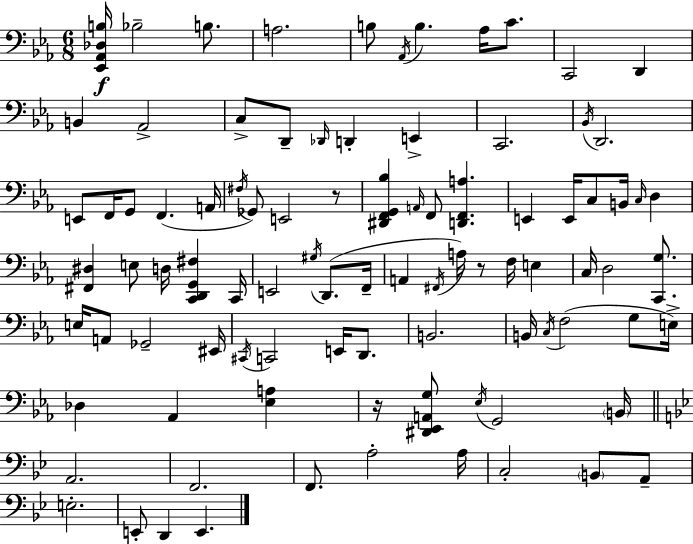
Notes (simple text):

[Eb2,Ab2,Db3,B3]/s Bb3/h B3/e. A3/h. B3/e {Ab2/s} B3/q. Ab3/s C4/e. C2/h D2/q B2/q Ab2/h C3/e D2/e {Db2/s} D2/q E2/q C2/h. {Bb2/s} D2/h. E2/e F2/s G2/e F2/q. A2/s {F#3/s} Gb2/e E2/h R/e [D#2,F2,G2,Bb3]/q {A2/s} F2/e [D2,F2,A3]/q. E2/q E2/s C3/e B2/s {C3/s} D3/q [F#2,D#3]/q E3/e D3/s [C2,D2,G2,F#3]/q C2/s E2/h {G#3/s} D2/e. F2/s A2/q {F#2/s} A3/s R/e F3/s E3/q C3/s D3/h [C2,G3]/e. E3/s A2/e Gb2/h E#2/s {C#2/s} C2/h E2/s D2/e. B2/h. B2/s {C3/s} F3/h G3/e E3/s Db3/q Ab2/q [Eb3,A3]/q R/s [D#2,Eb2,A2,G3]/e {Eb3/s} G2/h B2/s A2/h. F2/h. F2/e. A3/h A3/s C3/h B2/e A2/e E3/h. E2/e D2/q E2/q.